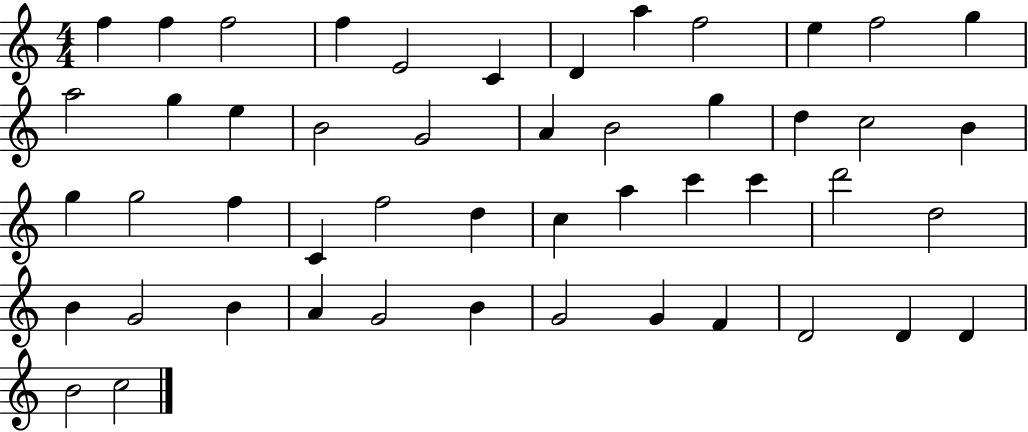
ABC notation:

X:1
T:
M:4/4
L:1/8
K:C
f2 f2 f4 | f2 E4 C2 | D2 a2 f4 | e2 f4 g2 |
a4 g2 e2 | B4 G4 | A2 B4 g2 | d2 c4 B2 |
g2 g4 f2 | C2 f4 d2 | c2 a2 c'2 c'2 | d'4 d4 |
B2 G4 B2 | A2 G4 B2 | G4 G2 F2 | D4 D2 D2 |
B4 c4 |]